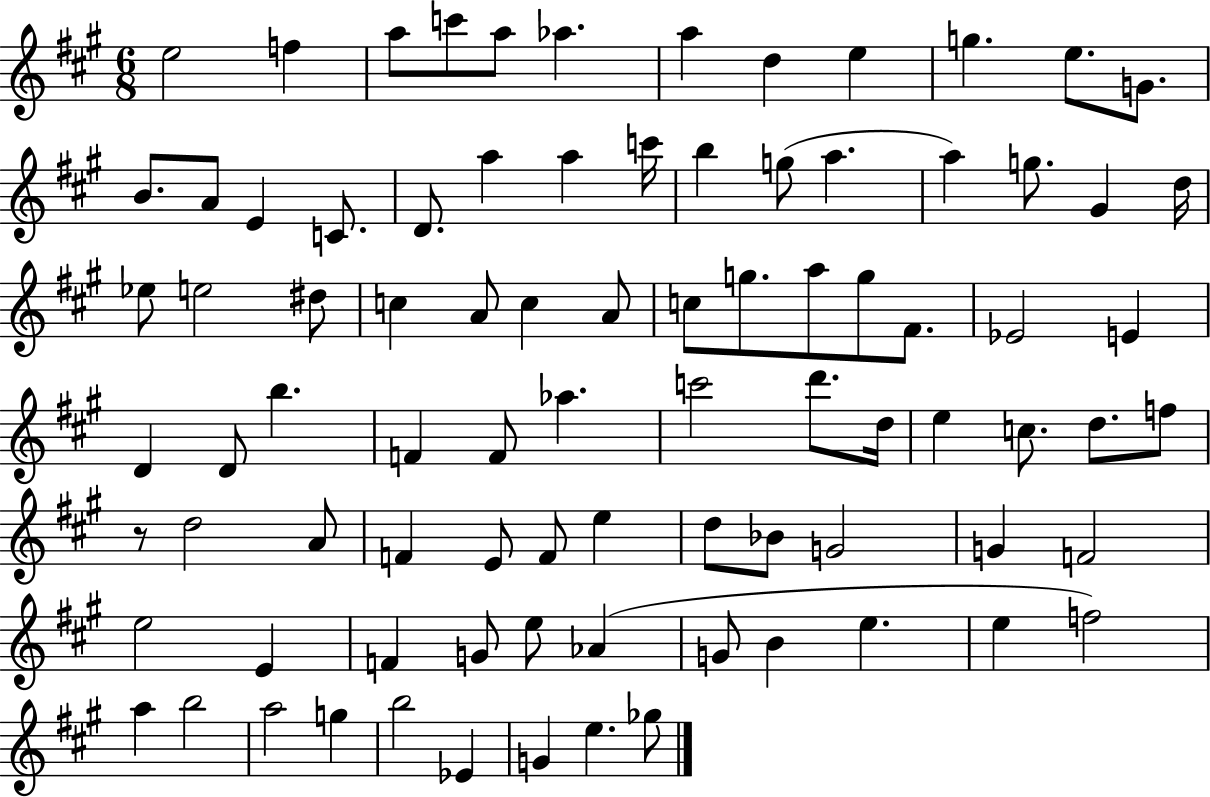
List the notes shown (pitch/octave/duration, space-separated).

E5/h F5/q A5/e C6/e A5/e Ab5/q. A5/q D5/q E5/q G5/q. E5/e. G4/e. B4/e. A4/e E4/q C4/e. D4/e. A5/q A5/q C6/s B5/q G5/e A5/q. A5/q G5/e. G#4/q D5/s Eb5/e E5/h D#5/e C5/q A4/e C5/q A4/e C5/e G5/e. A5/e G5/e F#4/e. Eb4/h E4/q D4/q D4/e B5/q. F4/q F4/e Ab5/q. C6/h D6/e. D5/s E5/q C5/e. D5/e. F5/e R/e D5/h A4/e F4/q E4/e F4/e E5/q D5/e Bb4/e G4/h G4/q F4/h E5/h E4/q F4/q G4/e E5/e Ab4/q G4/e B4/q E5/q. E5/q F5/h A5/q B5/h A5/h G5/q B5/h Eb4/q G4/q E5/q. Gb5/e